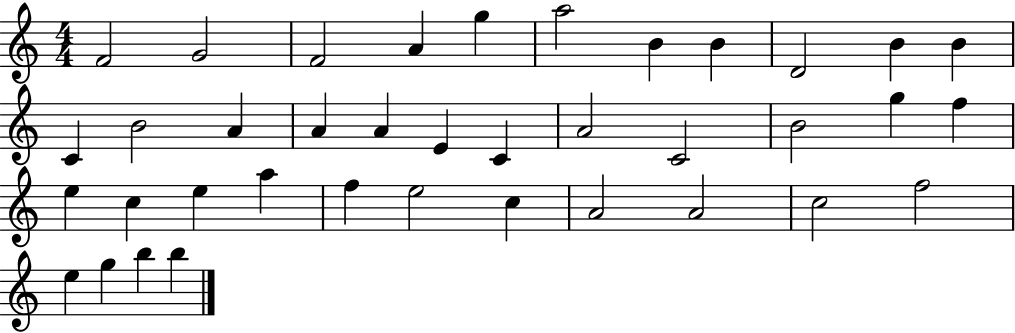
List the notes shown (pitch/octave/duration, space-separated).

F4/h G4/h F4/h A4/q G5/q A5/h B4/q B4/q D4/h B4/q B4/q C4/q B4/h A4/q A4/q A4/q E4/q C4/q A4/h C4/h B4/h G5/q F5/q E5/q C5/q E5/q A5/q F5/q E5/h C5/q A4/h A4/h C5/h F5/h E5/q G5/q B5/q B5/q